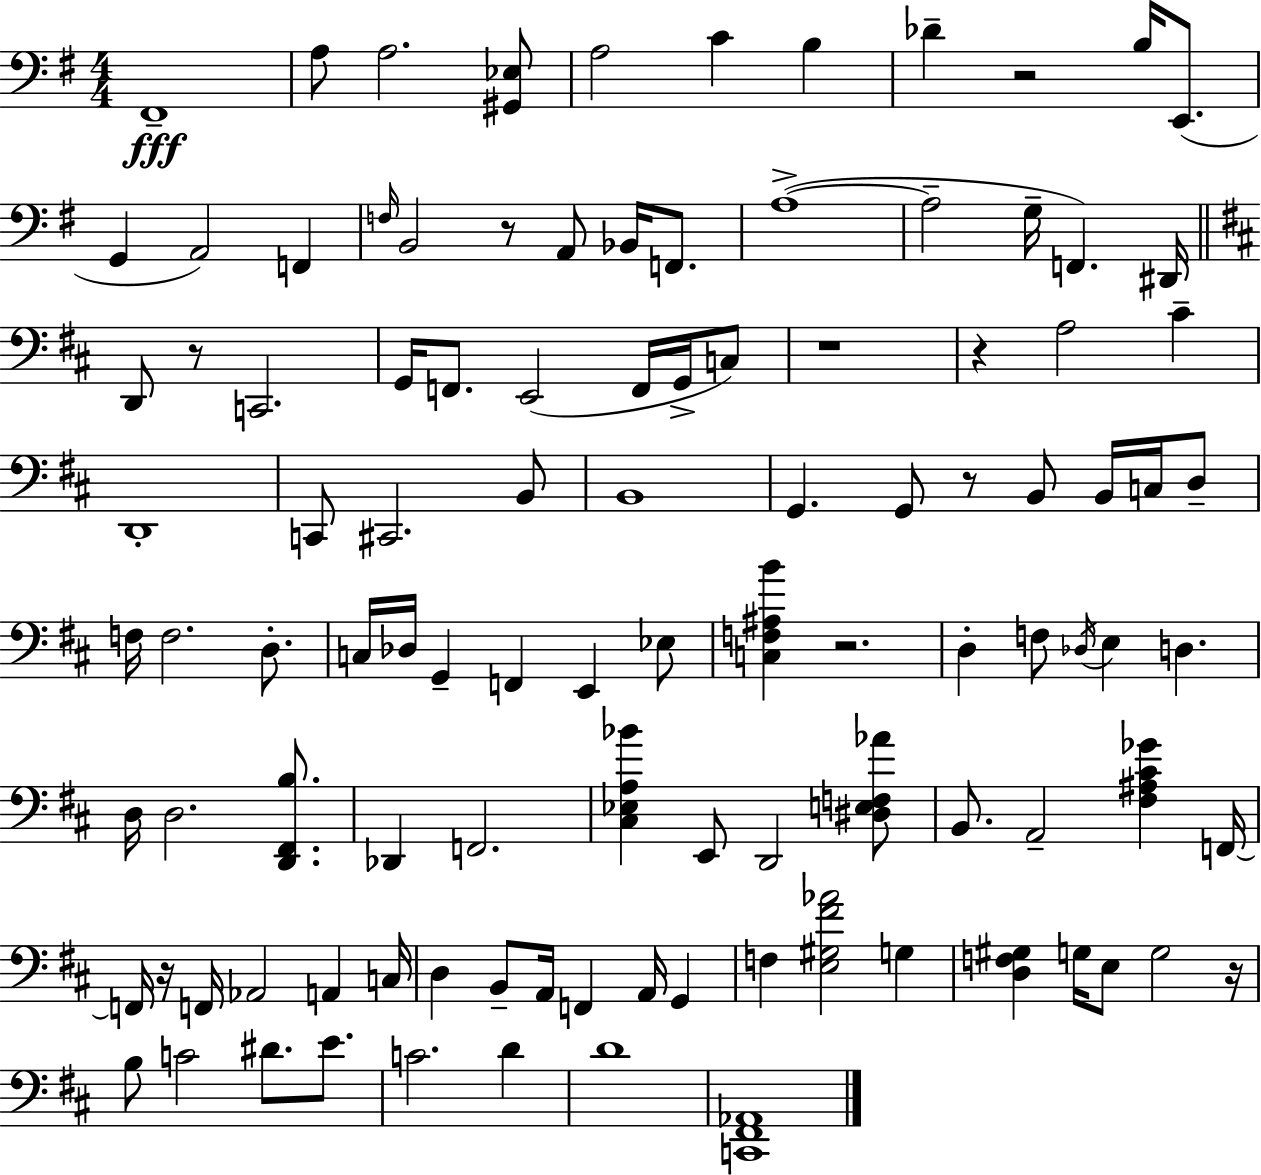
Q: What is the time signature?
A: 4/4